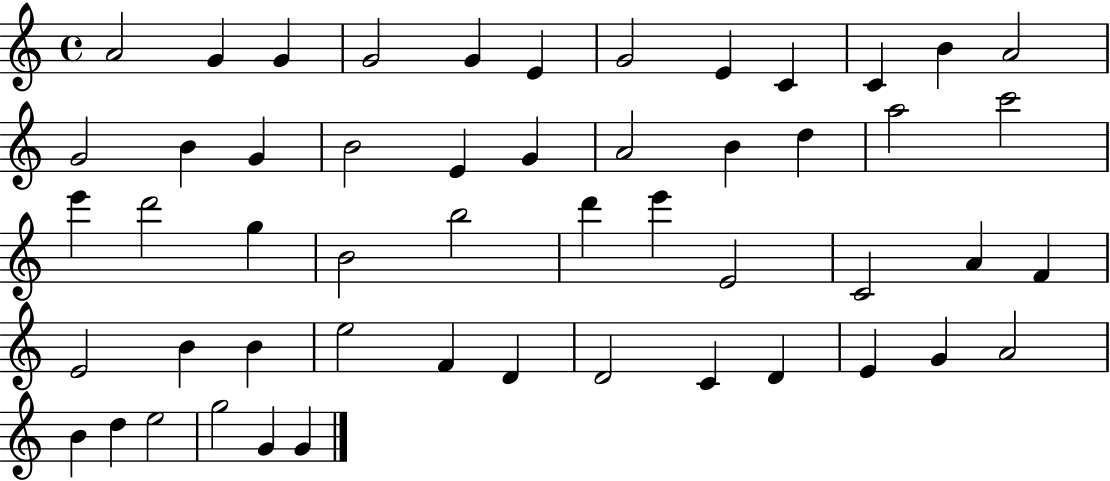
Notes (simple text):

A4/h G4/q G4/q G4/h G4/q E4/q G4/h E4/q C4/q C4/q B4/q A4/h G4/h B4/q G4/q B4/h E4/q G4/q A4/h B4/q D5/q A5/h C6/h E6/q D6/h G5/q B4/h B5/h D6/q E6/q E4/h C4/h A4/q F4/q E4/h B4/q B4/q E5/h F4/q D4/q D4/h C4/q D4/q E4/q G4/q A4/h B4/q D5/q E5/h G5/h G4/q G4/q